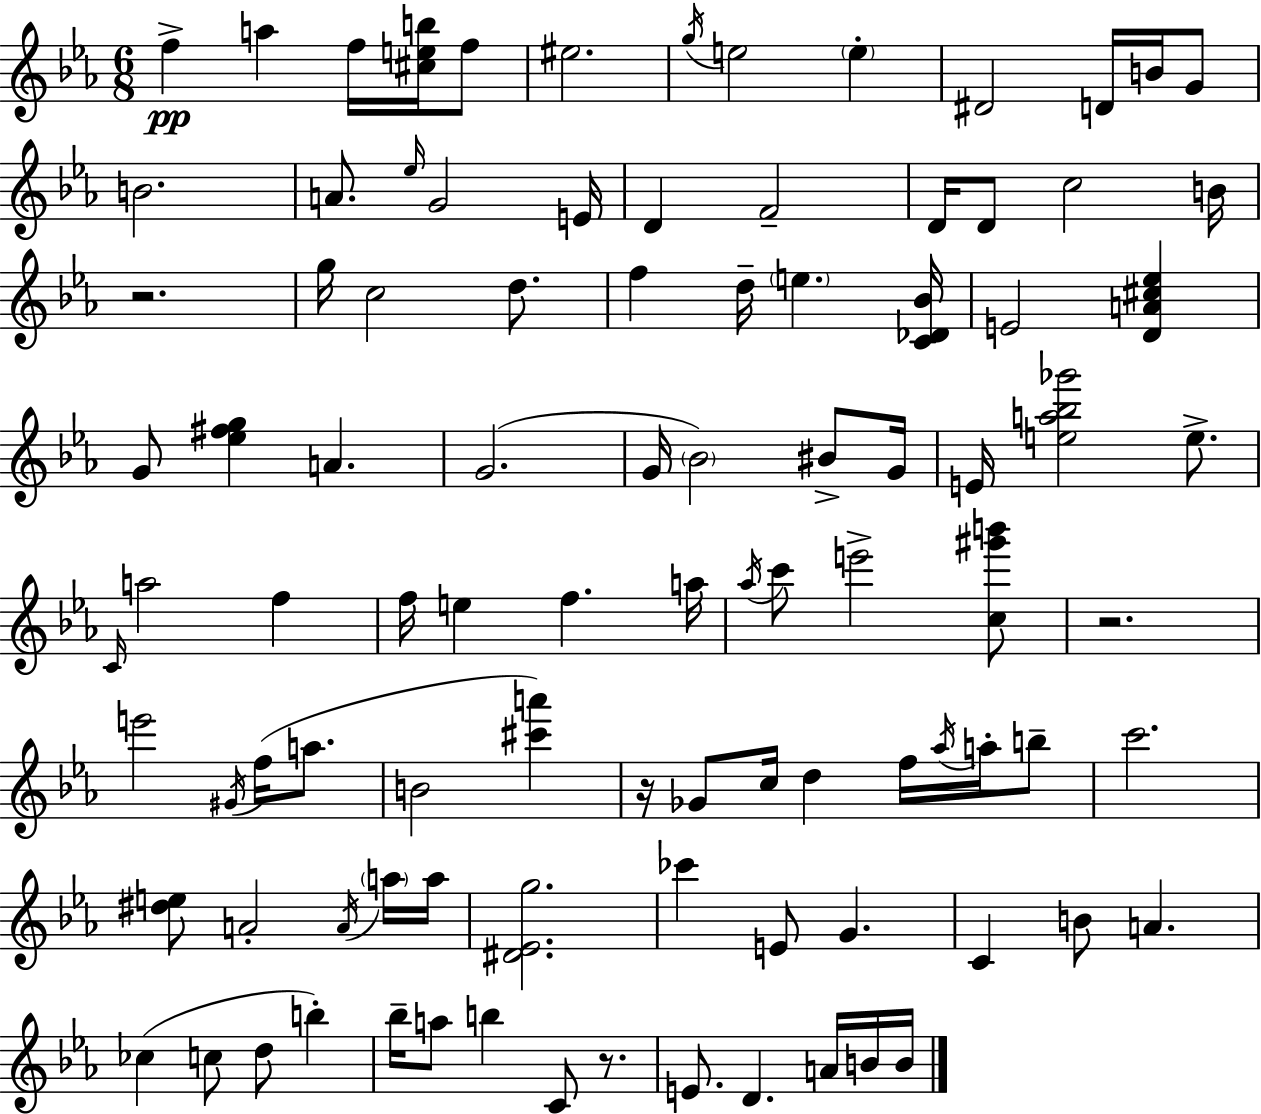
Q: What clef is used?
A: treble